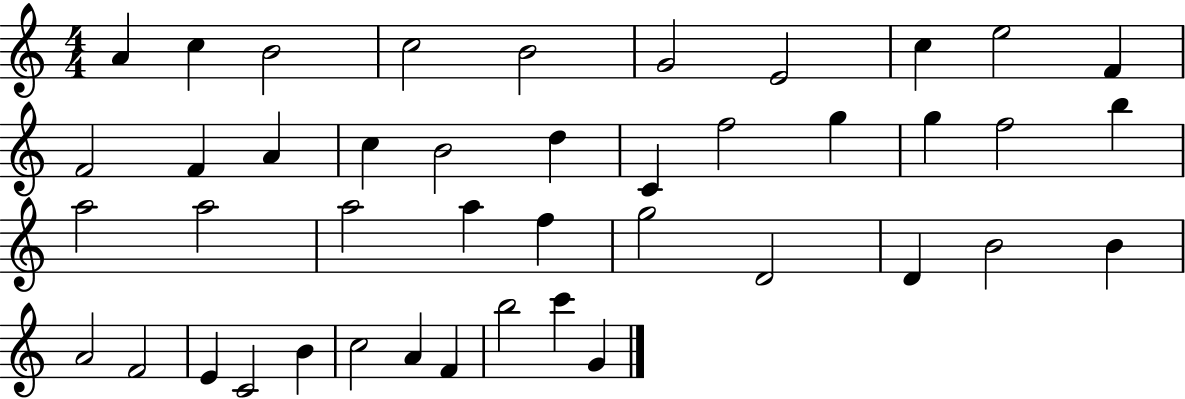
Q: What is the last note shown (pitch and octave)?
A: G4